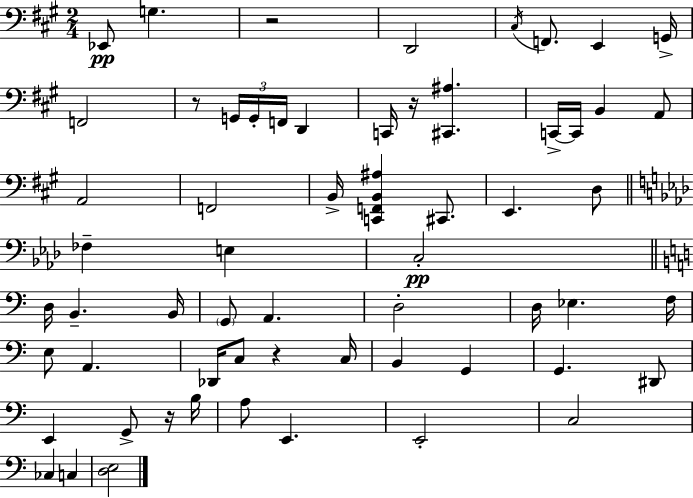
{
  \clef bass
  \numericTimeSignature
  \time 2/4
  \key a \major
  ees,8\pp g4. | r2 | d,2 | \acciaccatura { cis16 } f,8. e,4 g,16-> | \break f,2 | r8 \tuplet 3/2 { g,16 g,16-. f,16 } d,4 | c,16 r16 <cis, ais>4. | c,16->~ c,16 b,4 a,8 | \break a,2 | f,2 | b,16-> <c, f, b, ais>4 cis,8. | e,4. d8 | \break \bar "||" \break \key aes \major fes4-- e4 | c2-.\pp | \bar "||" \break \key a \minor d16 b,4.-- b,16 | \parenthesize g,8 a,4. | d2-. | d16 ees4. f16 | \break e8 a,4. | des,16 c8 r4 c16 | b,4 g,4 | g,4. dis,8 | \break e,4 g,8-> r16 b16 | a8 e,4. | e,2-. | c2 | \break ces4 c4 | <d e>2 | \bar "|."
}